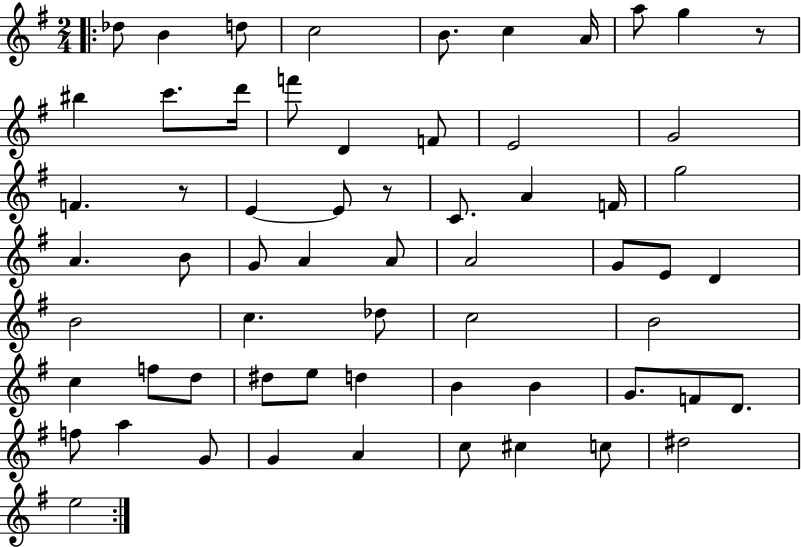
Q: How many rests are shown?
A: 3